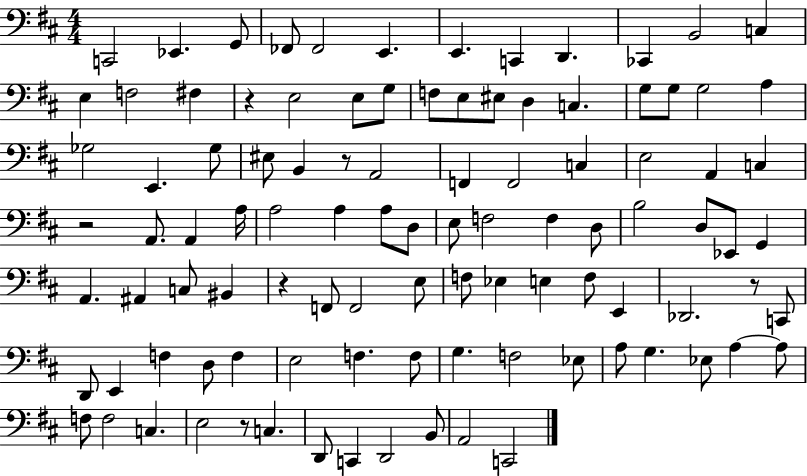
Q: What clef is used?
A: bass